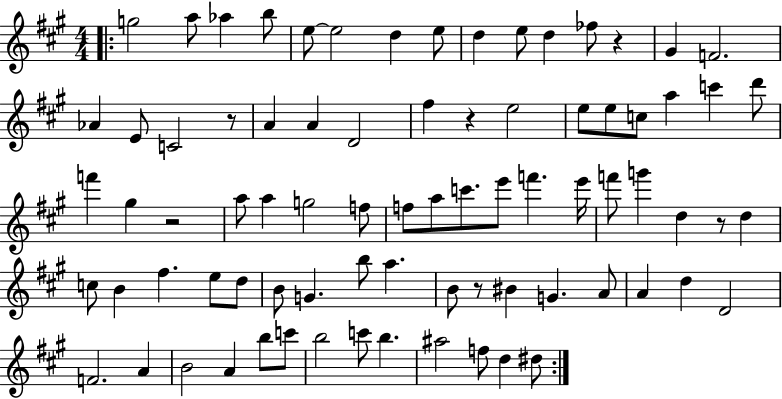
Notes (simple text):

G5/h A5/e Ab5/q B5/e E5/e E5/h D5/q E5/e D5/q E5/e D5/q Fb5/e R/q G#4/q F4/h. Ab4/q E4/e C4/h R/e A4/q A4/q D4/h F#5/q R/q E5/h E5/e E5/e C5/e A5/q C6/q D6/e F6/q G#5/q R/h A5/e A5/q G5/h F5/e F5/e A5/e C6/e. E6/e F6/q. E6/s F6/e G6/q D5/q R/e D5/q C5/e B4/q F#5/q. E5/e D5/e B4/e G4/q. B5/e A5/q. B4/e R/e B#4/q G4/q. A4/e A4/q D5/q D4/h F4/h. A4/q B4/h A4/q B5/e C6/e B5/h C6/e B5/q. A#5/h F5/e D5/q D#5/e